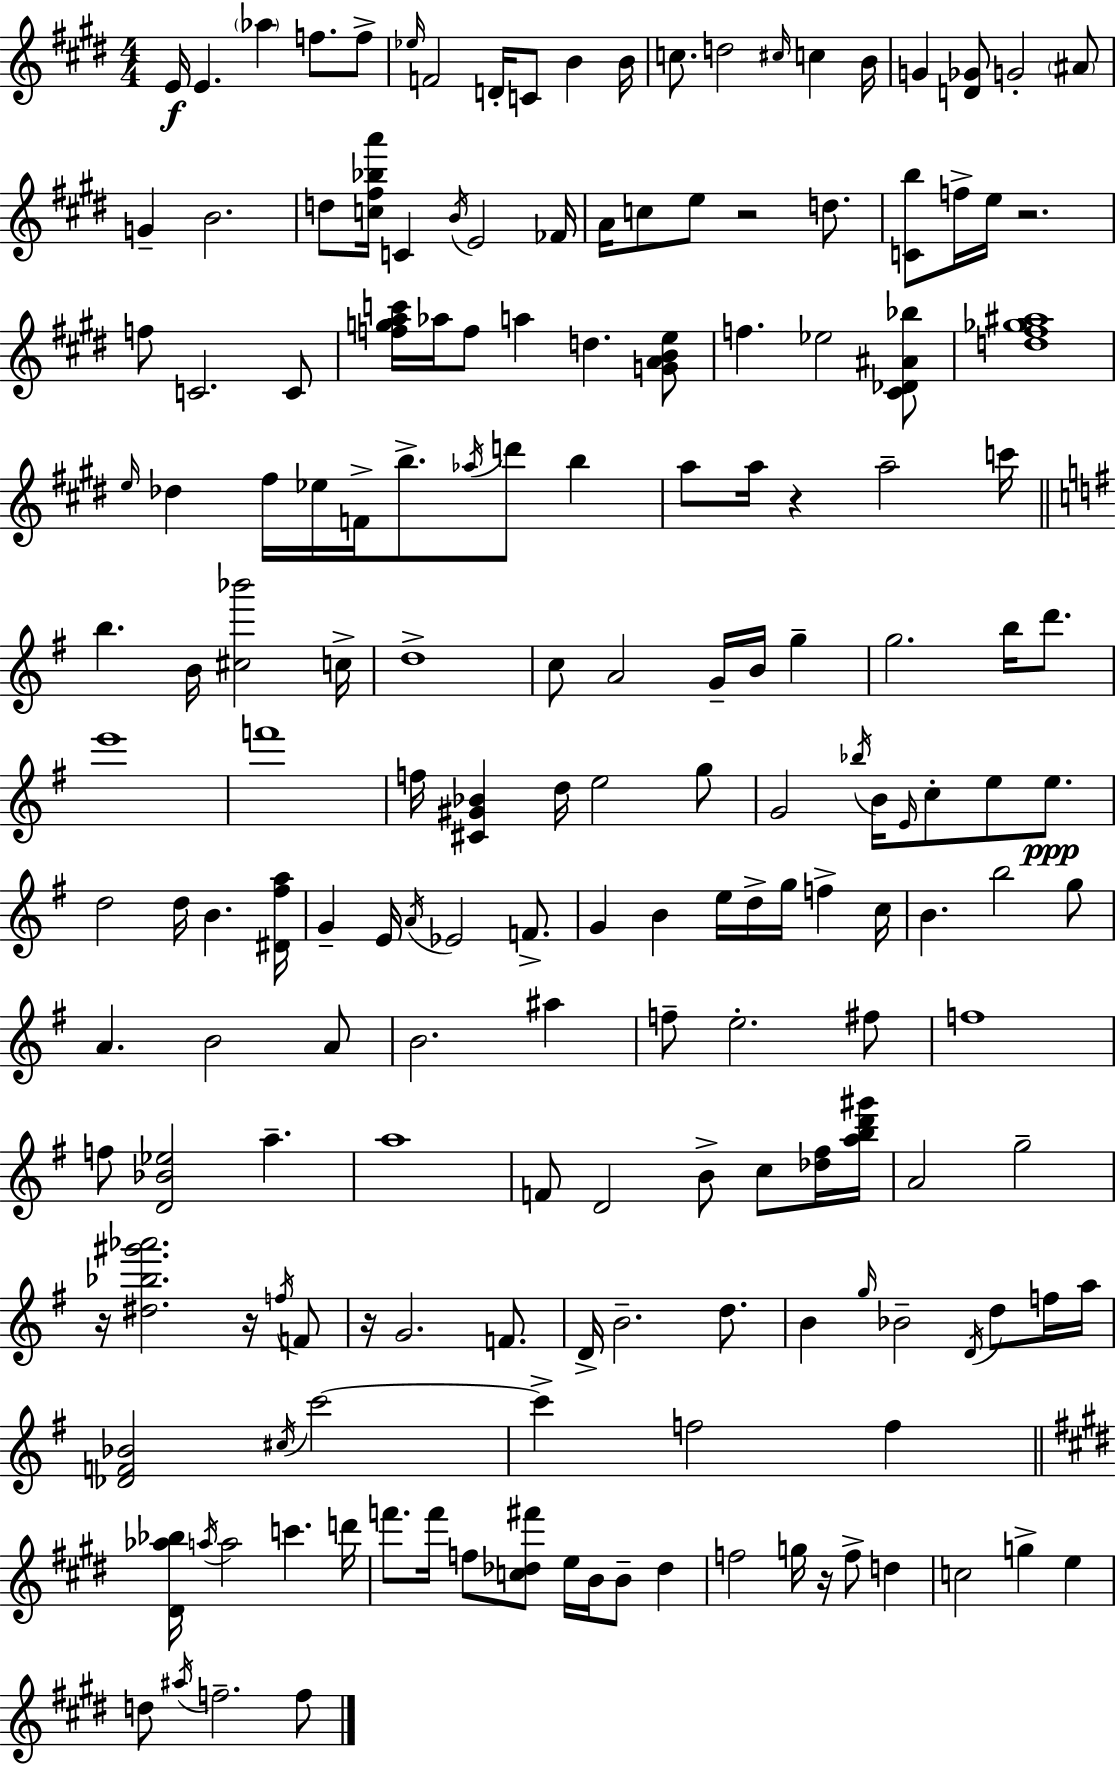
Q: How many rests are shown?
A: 7